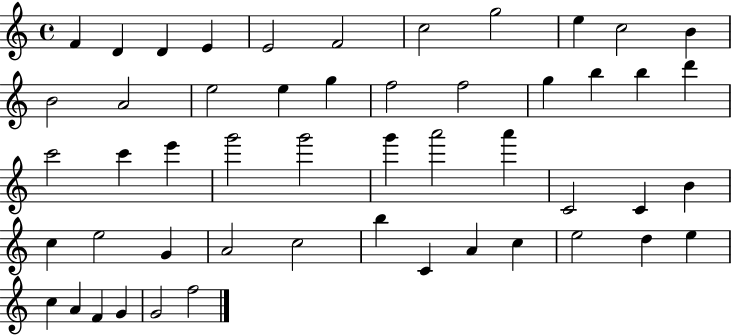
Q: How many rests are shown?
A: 0